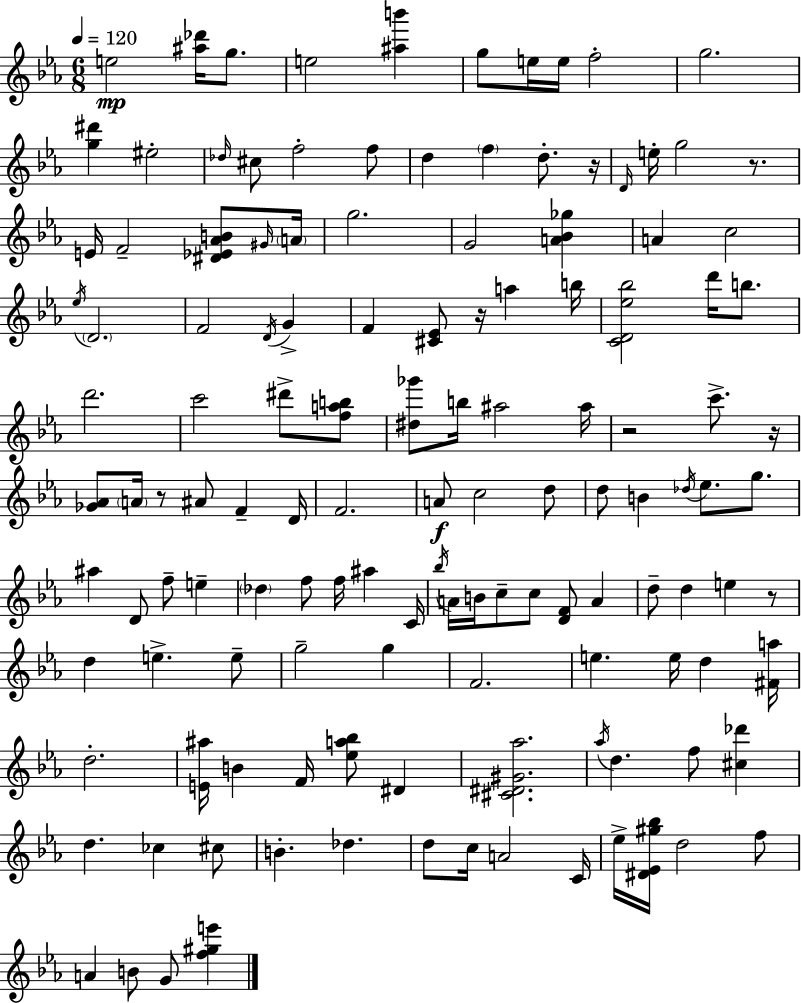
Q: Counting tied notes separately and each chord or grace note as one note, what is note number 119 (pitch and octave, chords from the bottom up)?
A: D5